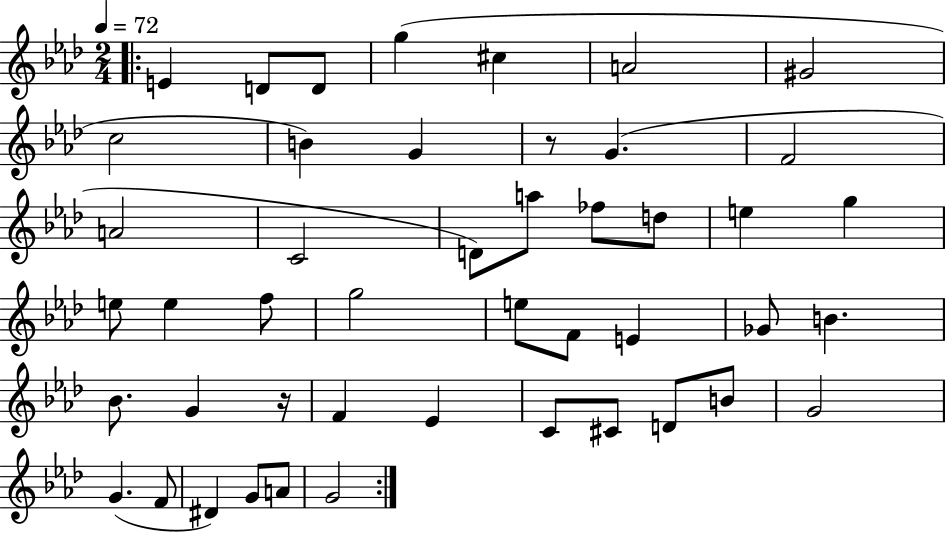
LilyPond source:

{
  \clef treble
  \numericTimeSignature
  \time 2/4
  \key aes \major
  \tempo 4 = 72
  \repeat volta 2 { \bar ".|:" e'4 d'8 d'8 | g''4( cis''4 | a'2 | gis'2 | \break c''2 | b'4) g'4 | r8 g'4.( | f'2 | \break a'2 | c'2 | d'8) a''8 fes''8 d''8 | e''4 g''4 | \break e''8 e''4 f''8 | g''2 | e''8 f'8 e'4 | ges'8 b'4. | \break bes'8. g'4 r16 | f'4 ees'4 | c'8 cis'8 d'8 b'8 | g'2 | \break g'4.( f'8 | dis'4) g'8 a'8 | g'2 | }
}